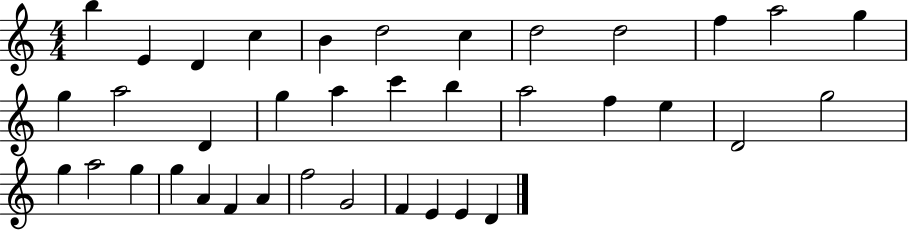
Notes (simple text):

B5/q E4/q D4/q C5/q B4/q D5/h C5/q D5/h D5/h F5/q A5/h G5/q G5/q A5/h D4/q G5/q A5/q C6/q B5/q A5/h F5/q E5/q D4/h G5/h G5/q A5/h G5/q G5/q A4/q F4/q A4/q F5/h G4/h F4/q E4/q E4/q D4/q